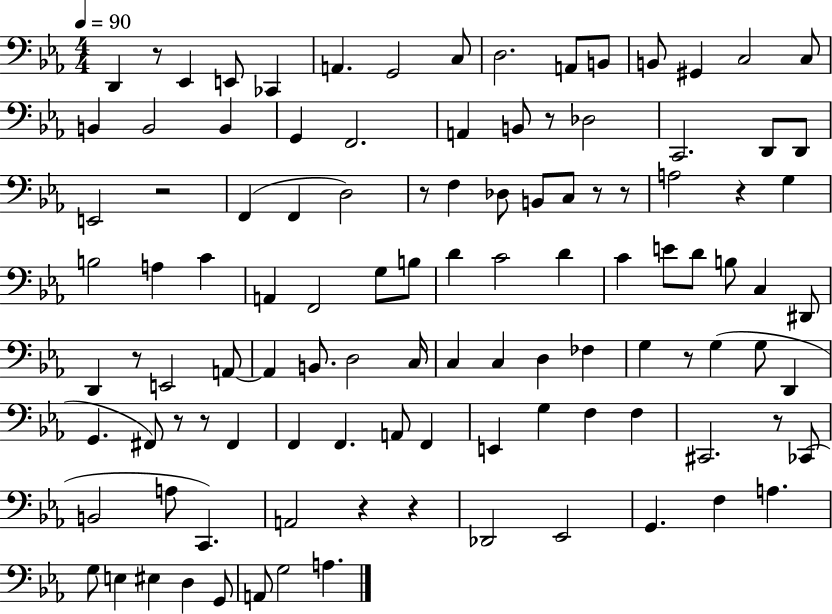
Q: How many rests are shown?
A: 14